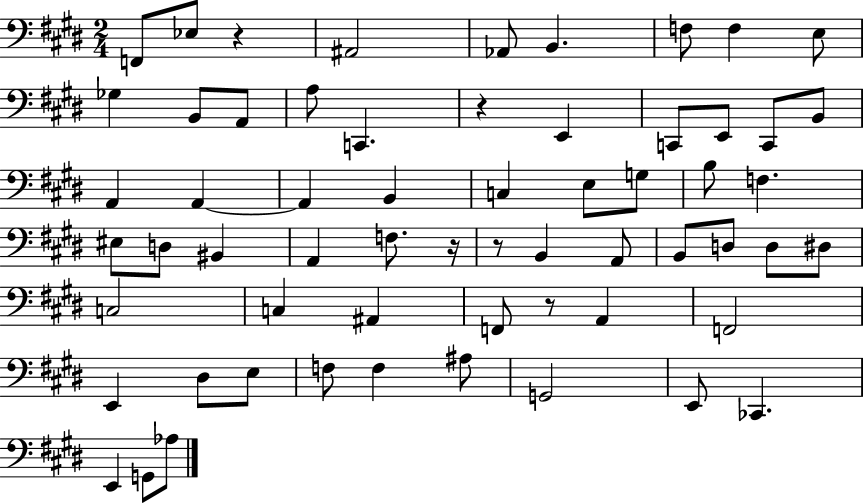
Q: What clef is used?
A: bass